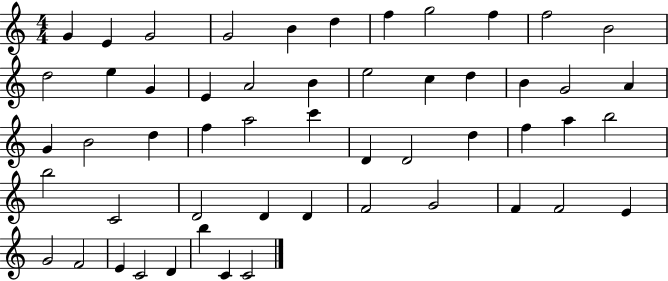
{
  \clef treble
  \numericTimeSignature
  \time 4/4
  \key c \major
  g'4 e'4 g'2 | g'2 b'4 d''4 | f''4 g''2 f''4 | f''2 b'2 | \break d''2 e''4 g'4 | e'4 a'2 b'4 | e''2 c''4 d''4 | b'4 g'2 a'4 | \break g'4 b'2 d''4 | f''4 a''2 c'''4 | d'4 d'2 d''4 | f''4 a''4 b''2 | \break b''2 c'2 | d'2 d'4 d'4 | f'2 g'2 | f'4 f'2 e'4 | \break g'2 f'2 | e'4 c'2 d'4 | b''4 c'4 c'2 | \bar "|."
}